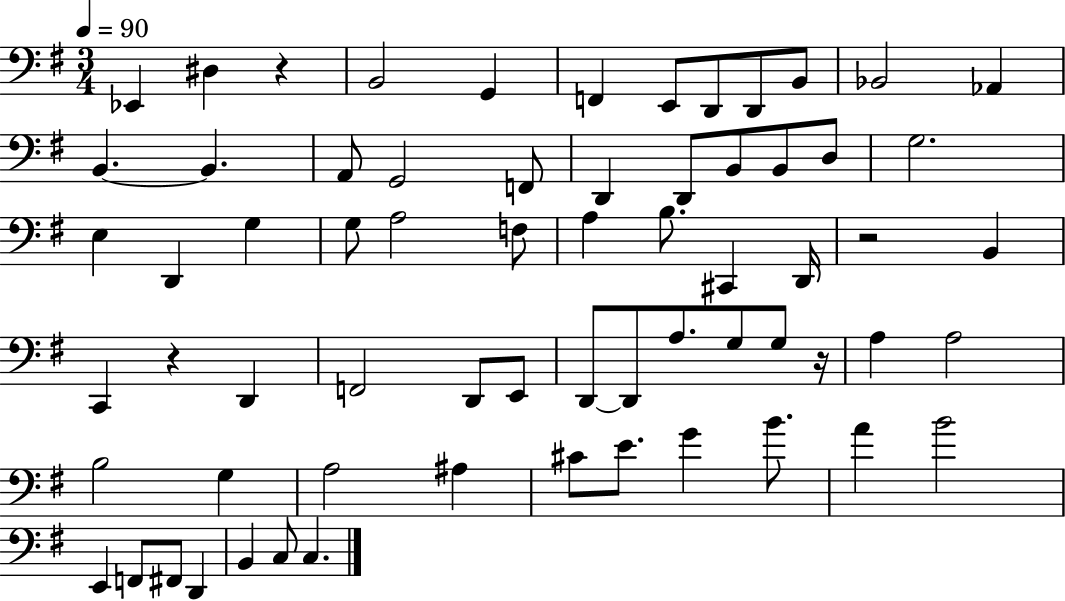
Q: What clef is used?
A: bass